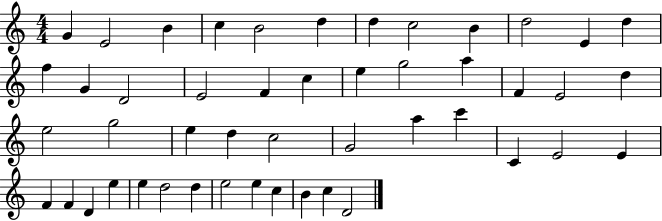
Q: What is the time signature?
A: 4/4